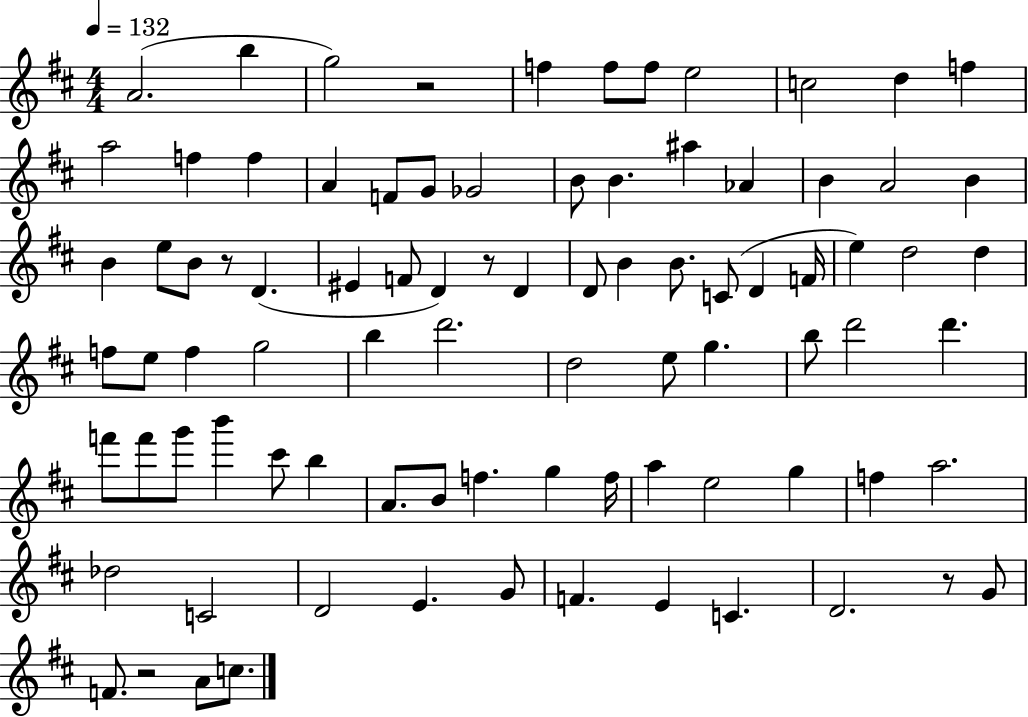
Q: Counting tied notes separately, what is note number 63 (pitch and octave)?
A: G5